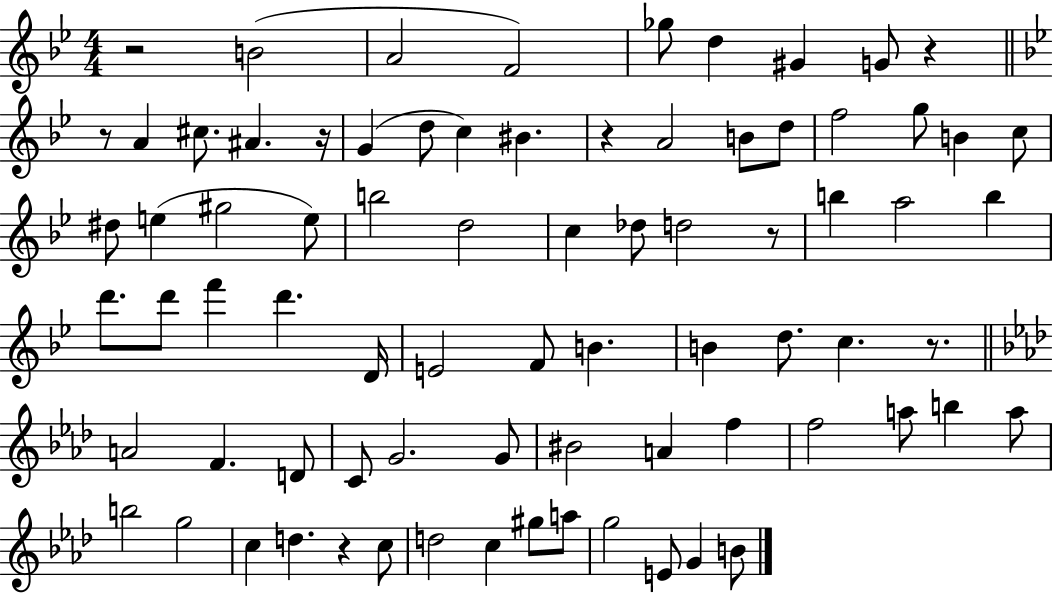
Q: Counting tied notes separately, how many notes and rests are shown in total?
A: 78